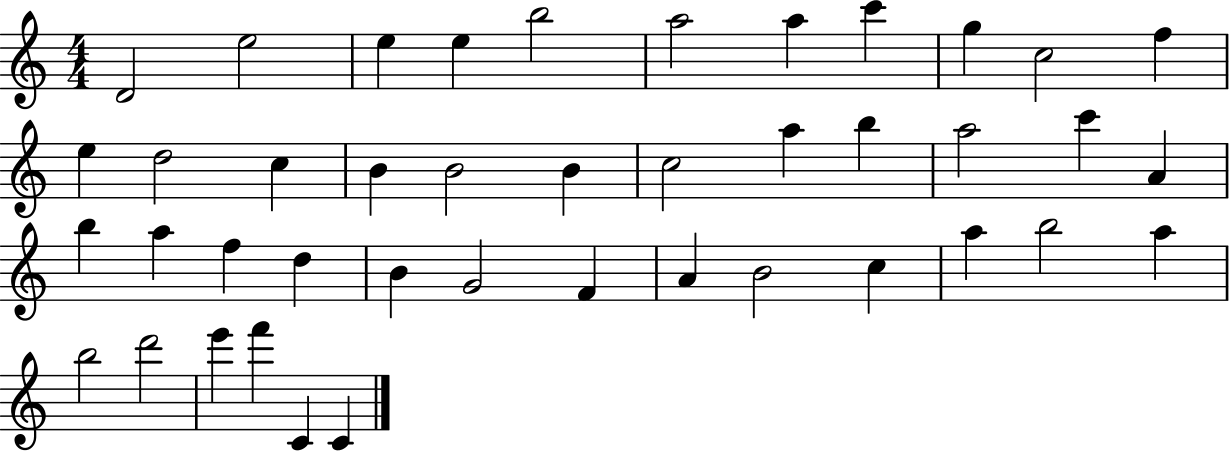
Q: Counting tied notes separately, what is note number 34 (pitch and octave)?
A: A5